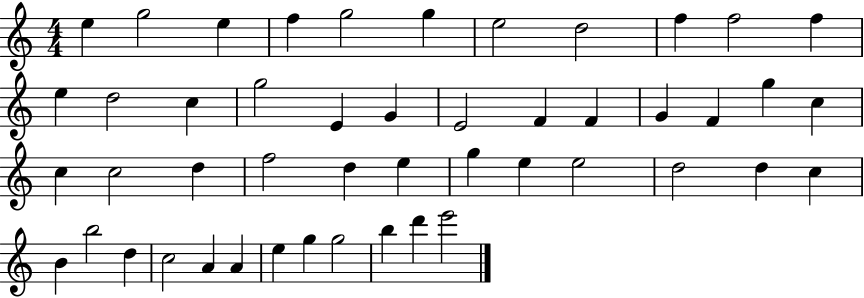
{
  \clef treble
  \numericTimeSignature
  \time 4/4
  \key c \major
  e''4 g''2 e''4 | f''4 g''2 g''4 | e''2 d''2 | f''4 f''2 f''4 | \break e''4 d''2 c''4 | g''2 e'4 g'4 | e'2 f'4 f'4 | g'4 f'4 g''4 c''4 | \break c''4 c''2 d''4 | f''2 d''4 e''4 | g''4 e''4 e''2 | d''2 d''4 c''4 | \break b'4 b''2 d''4 | c''2 a'4 a'4 | e''4 g''4 g''2 | b''4 d'''4 e'''2 | \break \bar "|."
}